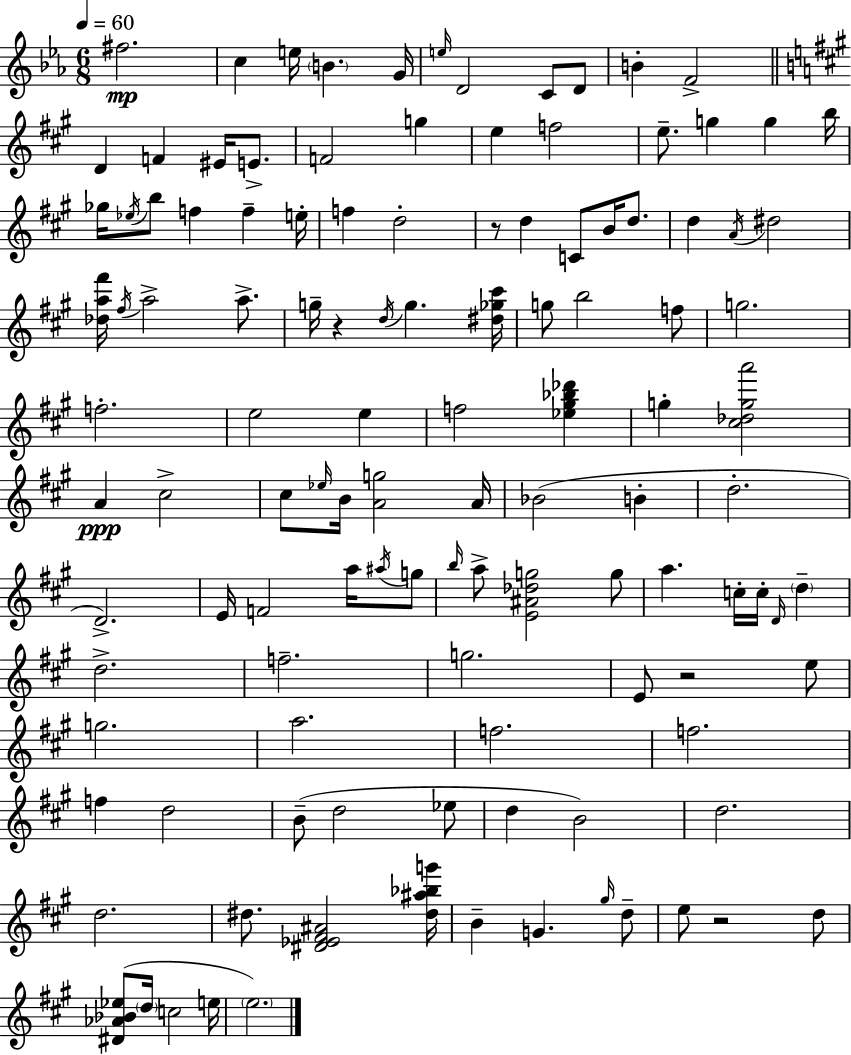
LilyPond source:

{
  \clef treble
  \numericTimeSignature
  \time 6/8
  \key ees \major
  \tempo 4 = 60
  fis''2.\mp | c''4 e''16 \parenthesize b'4. g'16 | \grace { e''16 } d'2 c'8 d'8 | b'4-. f'2-> | \break \bar "||" \break \key a \major d'4 f'4 eis'16 e'8.-> | f'2 g''4 | e''4 f''2 | e''8.-- g''4 g''4 b''16 | \break ges''16 \acciaccatura { ees''16 } b''8 f''4 f''4-- e''16-. | f''4 d''2-. | r8 d''4 c'8 b'16 d''8. | d''4 \acciaccatura { a'16 } dis''2 | \break <des'' a'' fis'''>16 \acciaccatura { fis''16 } a''2-> a''8.-> | g''16-- r4 \acciaccatura { d''16 } g''4. <dis'' ges'' cis'''>16 | g''8 b''2 f''8 | g''2. | \break f''2.-. | e''2 e''4 | f''2 <ees'' gis'' bes'' des'''>4 | g''4-. <cis'' des'' g'' a'''>2 | \break a'4\ppp cis''2-> | cis''8 \grace { ees''16 } b'16 <a' g''>2 a'16 | bes'2( b'4-. | d''2.-. | \break d'2.->) | e'16 f'2 a''16 \acciaccatura { ais''16 } g''8 | \grace { b''16 } a''8-> <e' ais' des'' g''>2 g''8 | a''4. c''16-. c''16-. \grace { d'16 } \parenthesize d''4-- | \break d''2.-> | f''2.-- | g''2. | e'8 r2 e''8 | \break g''2. | a''2. | f''2. | f''2. | \break f''4 d''2 | b'8--( d''2 ees''8 | d''4 b'2) | d''2. | \break d''2. | dis''8. <dis' ees' fis' ais'>2 <dis'' ais'' bes'' g'''>16 | b'4-- g'4. \grace { gis''16 } d''8-- | e''8 r2 d''8 | \break <dis' aes' bes' ees''>8( \parenthesize d''16 c''2 e''16 | \parenthesize e''2.) | \bar "|."
}